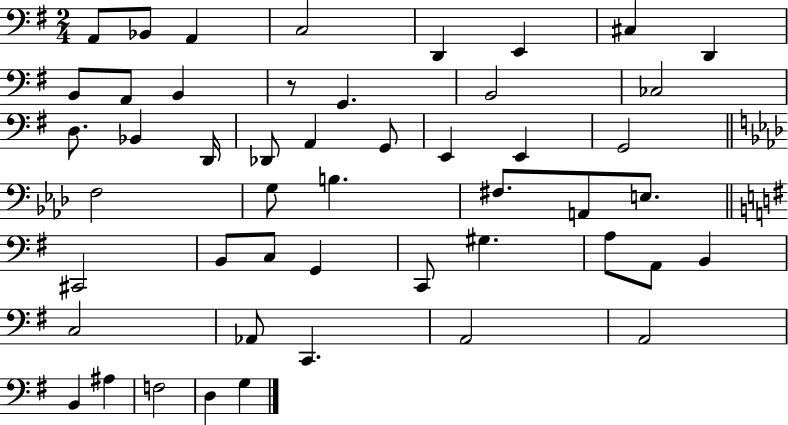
A2/e Bb2/e A2/q C3/h D2/q E2/q C#3/q D2/q B2/e A2/e B2/q R/e G2/q. B2/h Cb3/h D3/e. Bb2/q D2/s Db2/e A2/q G2/e E2/q E2/q G2/h F3/h G3/e B3/q. F#3/e. A2/e E3/e. C#2/h B2/e C3/e G2/q C2/e G#3/q. A3/e A2/e B2/q C3/h Ab2/e C2/q. A2/h A2/h B2/q A#3/q F3/h D3/q G3/q